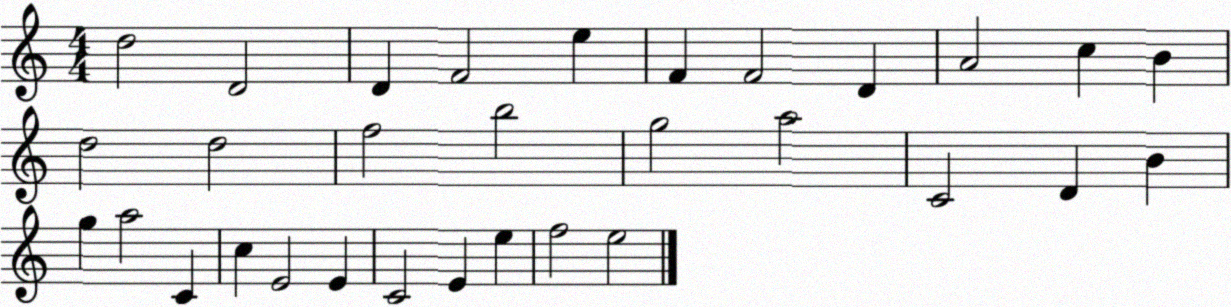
X:1
T:
M:4/4
L:1/8
K:C
d4 D4 | D2 F4 e2 | F2 F4 D2 | A4 c2 B2 |
d4 d4 | f4 b4 | g4 a4 | C4 D2 B2 |
g2 a4 C2 | c2 E4 E2 | C4 E2 e2 | f4 e4 |]